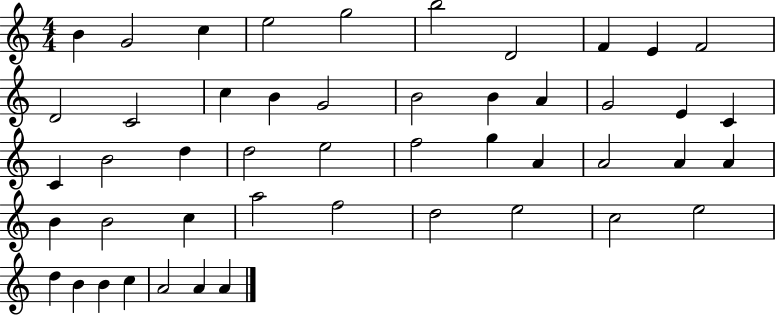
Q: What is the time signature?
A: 4/4